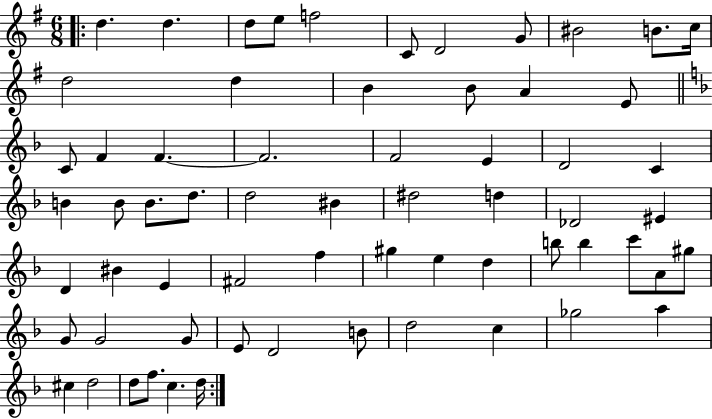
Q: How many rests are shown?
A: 0